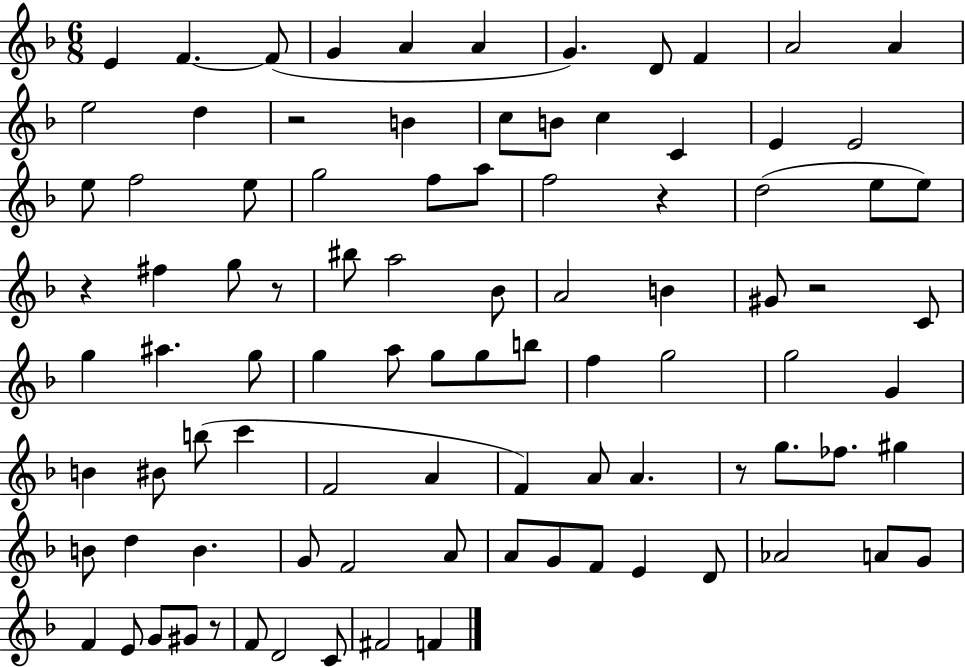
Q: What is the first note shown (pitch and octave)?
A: E4